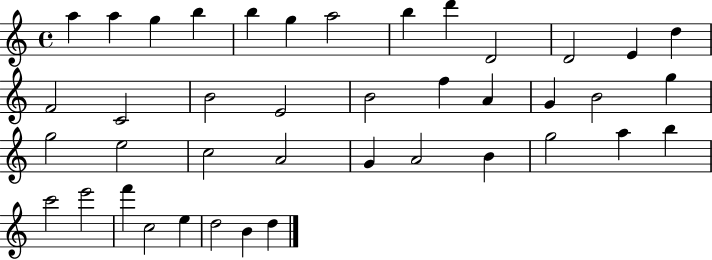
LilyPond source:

{
  \clef treble
  \time 4/4
  \defaultTimeSignature
  \key c \major
  a''4 a''4 g''4 b''4 | b''4 g''4 a''2 | b''4 d'''4 d'2 | d'2 e'4 d''4 | \break f'2 c'2 | b'2 e'2 | b'2 f''4 a'4 | g'4 b'2 g''4 | \break g''2 e''2 | c''2 a'2 | g'4 a'2 b'4 | g''2 a''4 b''4 | \break c'''2 e'''2 | f'''4 c''2 e''4 | d''2 b'4 d''4 | \bar "|."
}